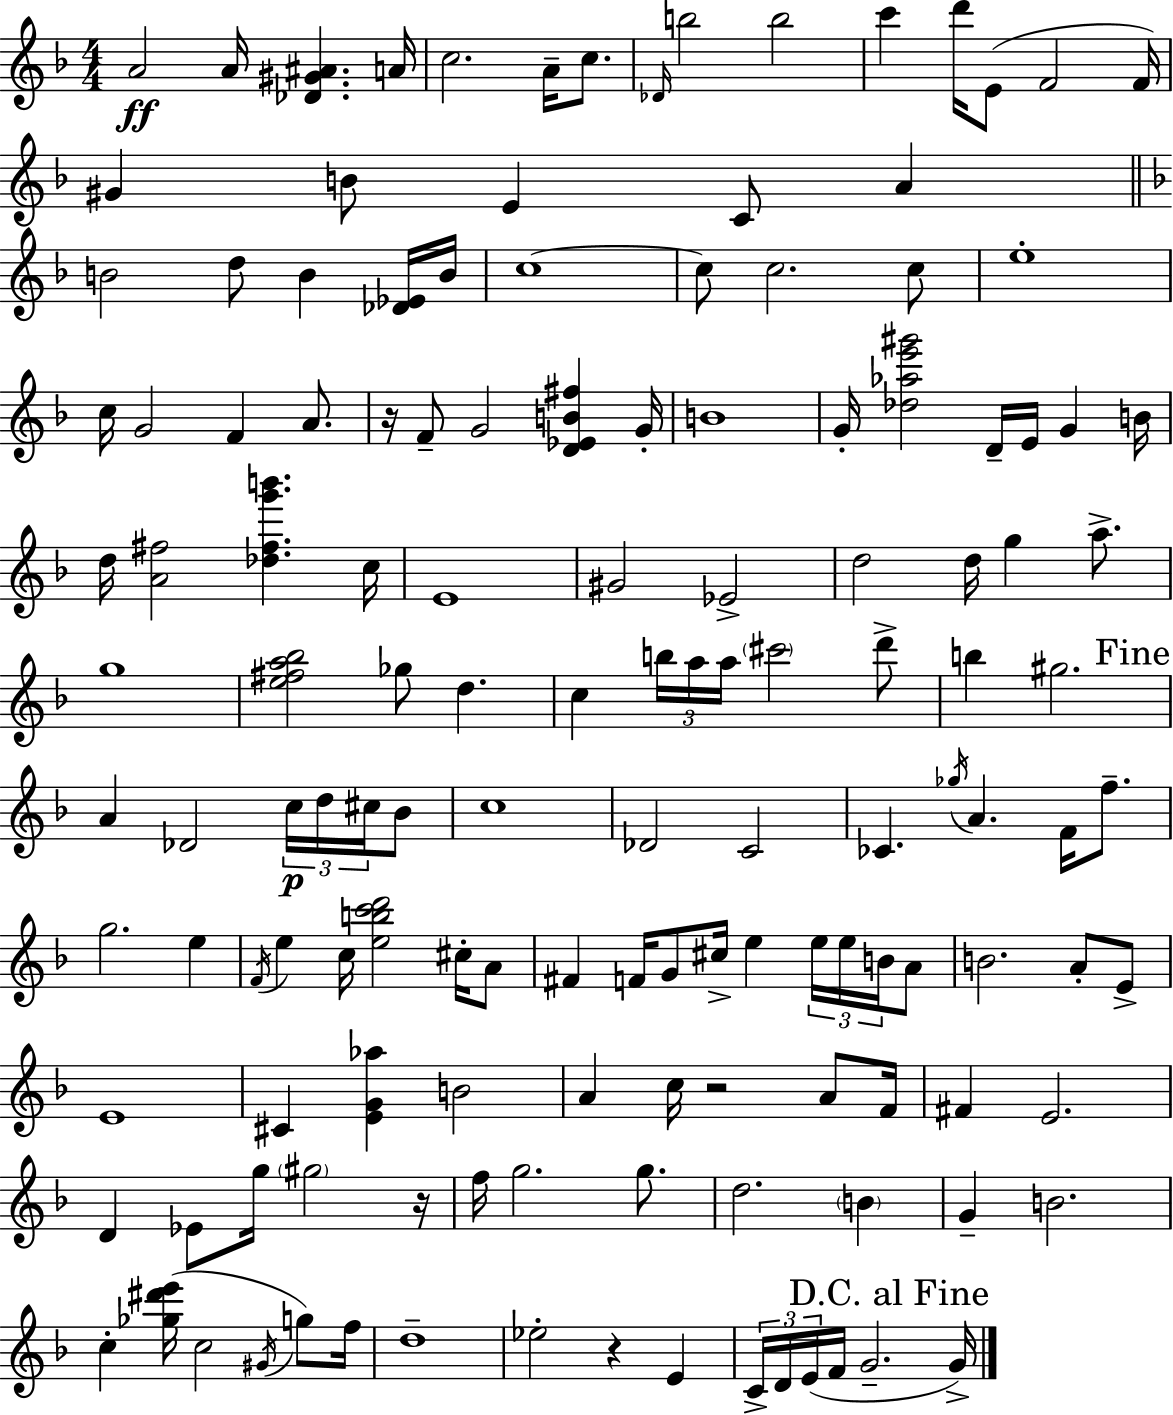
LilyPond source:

{
  \clef treble
  \numericTimeSignature
  \time 4/4
  \key f \major
  a'2\ff a'16 <des' gis' ais'>4. a'16 | c''2. a'16-- c''8. | \grace { des'16 } b''2 b''2 | c'''4 d'''16 e'8( f'2 f'16) | \break gis'4 b'8 e'4 c'8 a'4 | \bar "||" \break \key f \major b'2 d''8 b'4 <des' ees'>16 b'16 | c''1~ | c''8 c''2. c''8 | e''1-. | \break c''16 g'2 f'4 a'8. | r16 f'8-- g'2 <d' ees' b' fis''>4 g'16-. | b'1 | g'16-. <des'' aes'' e''' gis'''>2 d'16-- e'16 g'4 b'16 | \break d''16 <a' fis''>2 <des'' fis'' g''' b'''>4. c''16 | e'1 | gis'2 ees'2-> | d''2 d''16 g''4 a''8.-> | \break g''1 | <e'' fis'' a'' bes''>2 ges''8 d''4. | c''4 \tuplet 3/2 { b''16 a''16 a''16 } \parenthesize cis'''2 d'''8-> | b''4 gis''2. | \break \once \override Score.RehearsalMark.break-visibility = #begin-of-line-invisible \once \override Score.RehearsalMark.self-alignment-X = #RIGHT \mark "Fine" a'4 des'2 \tuplet 3/2 { c''16\p d''16 cis''16 } bes'8 | c''1 | des'2 c'2 | ces'4. \acciaccatura { ges''16 } a'4. f'16 f''8.-- | \break g''2. e''4 | \acciaccatura { f'16 } e''4 c''16 <e'' b'' c''' d'''>2 cis''16-. a'8 | fis'4 f'16 g'8 cis''16-> e''4 \tuplet 3/2 { e''16 e''16 b'16 } a'8 | b'2. a'8-. e'8-> | \break e'1 | cis'4 <e' g' aes''>4 b'2 | a'4 c''16 r2 a'8 f'16 | fis'4 e'2. | \break d'4 ees'8 g''16 \parenthesize gis''2 r16 | f''16 g''2. g''8. | d''2. \parenthesize b'4 | g'4-- b'2. | \break c''4-. <ges'' dis''' e'''>16( c''2 \acciaccatura { gis'16 } g''8) f''16 | d''1-- | ees''2-. r4 e'4 | \tuplet 3/2 { c'16-> d'16 e'16( } f'16 g'2.-- g'16->) | \break \once \override Score.RehearsalMark.break-visibility = #begin-of-line-invisible \once \override Score.RehearsalMark.self-alignment-X = #RIGHT \mark "D.C. al Fine" \bar "|."
}